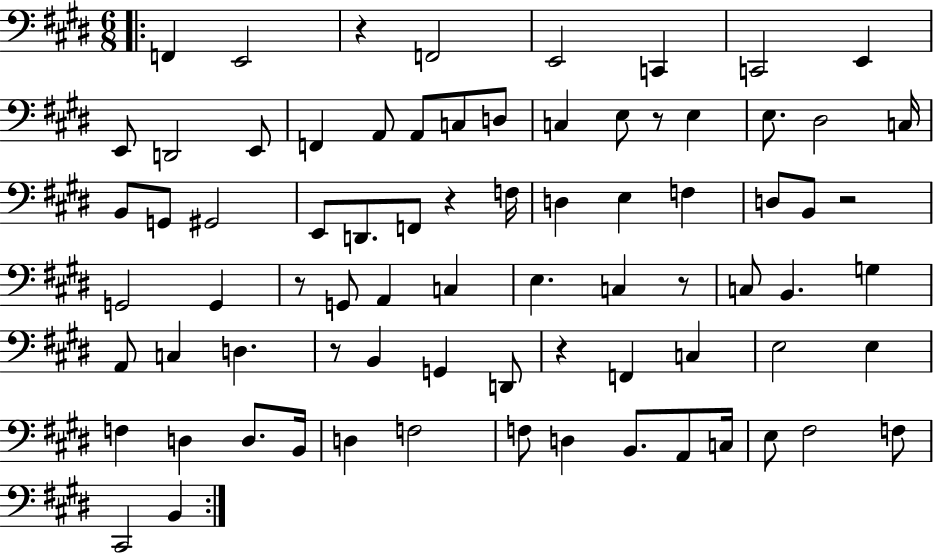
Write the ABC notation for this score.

X:1
T:
M:6/8
L:1/8
K:E clef=bass
|: =F,,2 E,,4 | z2 =F,,4 | E,,4 =C,,2 | =C,,4 E,,2 |
E,, =D,,4 E,, | =F,,2 A,, A,, =C, =D, | =C,2 E, z E,2 | E,3/2 D,4 =C,/2 |
B,, =G,, ^G,,4 | E,, =D,,3/2 =F,, z2 =F,/2 | =D,2 E,2 =F,2 | =D, B,, z4 |
=G,,4 =G,,2 | z =G,, A,,2 =C,2 | E,3 =C,2 z | =C, B,,3 =G,2 |
A,, =C,2 =D,3 | z B,,2 =G,,2 =D,, | z2 =F,,2 =C,2 | E,4 E,2 |
=F,2 =D,2 =D,3/2 B,,/2 | =D,2 =F,4 | =F, =D,2 B,,3/2 A,, =C,/2 | E, F,4 =F, |
C,,4 B,,2 :|